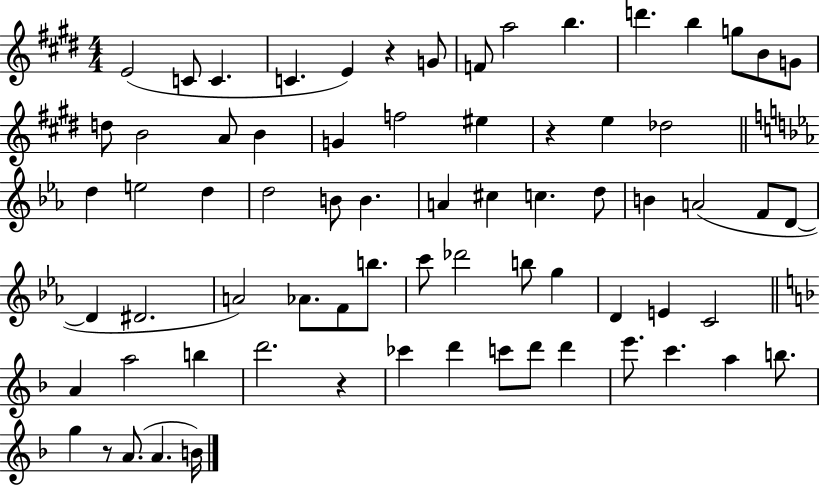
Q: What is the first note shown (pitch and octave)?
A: E4